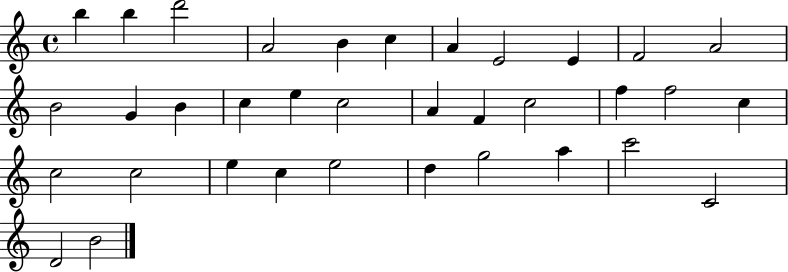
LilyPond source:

{
  \clef treble
  \time 4/4
  \defaultTimeSignature
  \key c \major
  b''4 b''4 d'''2 | a'2 b'4 c''4 | a'4 e'2 e'4 | f'2 a'2 | \break b'2 g'4 b'4 | c''4 e''4 c''2 | a'4 f'4 c''2 | f''4 f''2 c''4 | \break c''2 c''2 | e''4 c''4 e''2 | d''4 g''2 a''4 | c'''2 c'2 | \break d'2 b'2 | \bar "|."
}